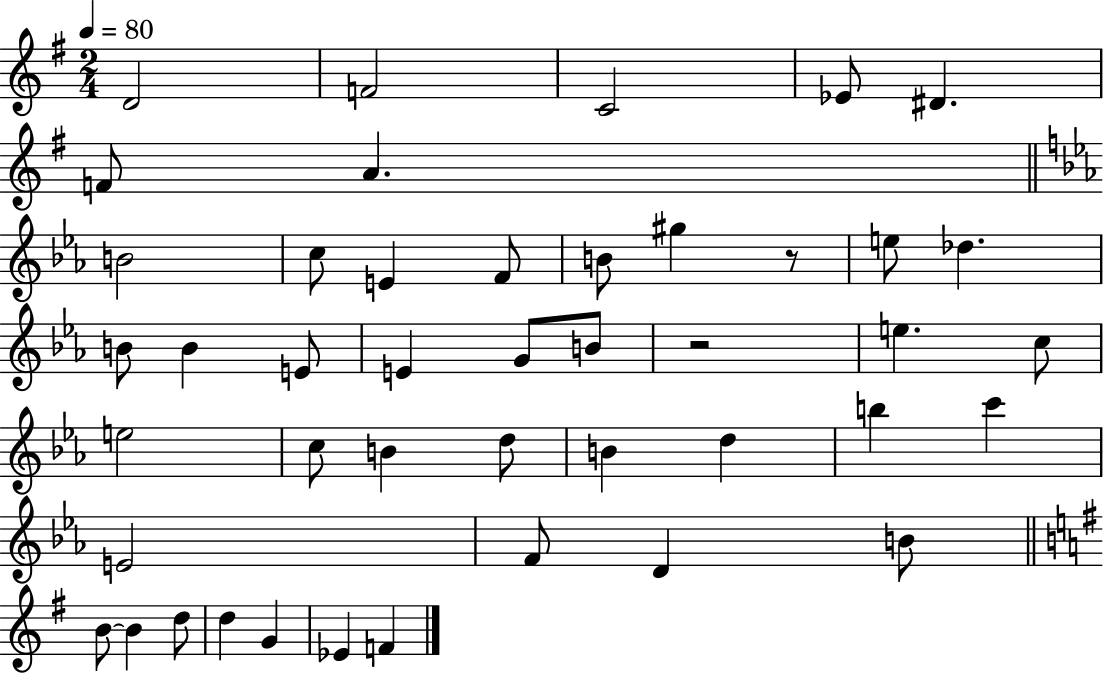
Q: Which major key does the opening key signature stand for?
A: G major